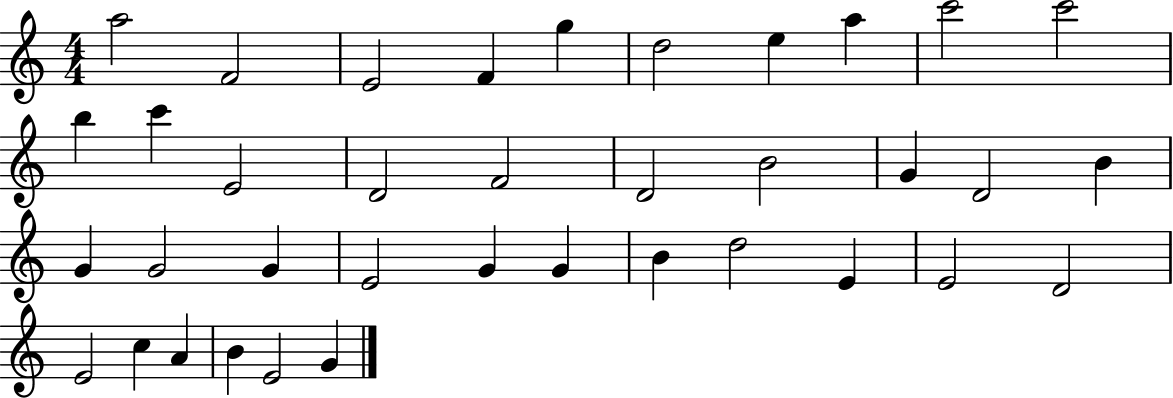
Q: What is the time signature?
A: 4/4